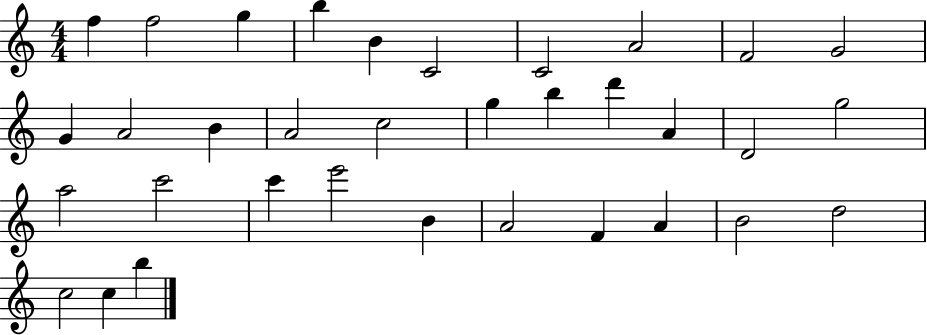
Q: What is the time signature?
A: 4/4